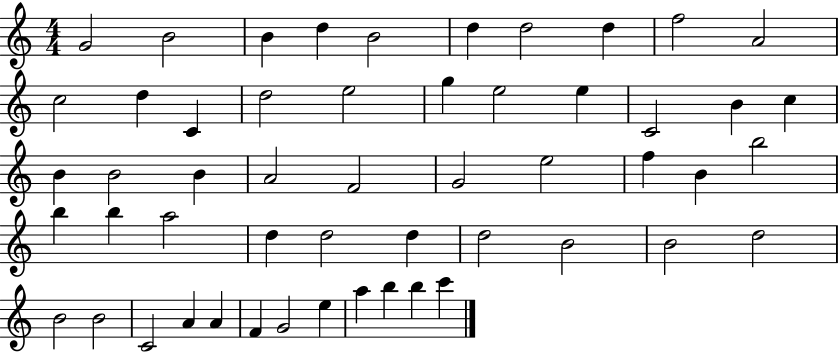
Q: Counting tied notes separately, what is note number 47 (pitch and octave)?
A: F4